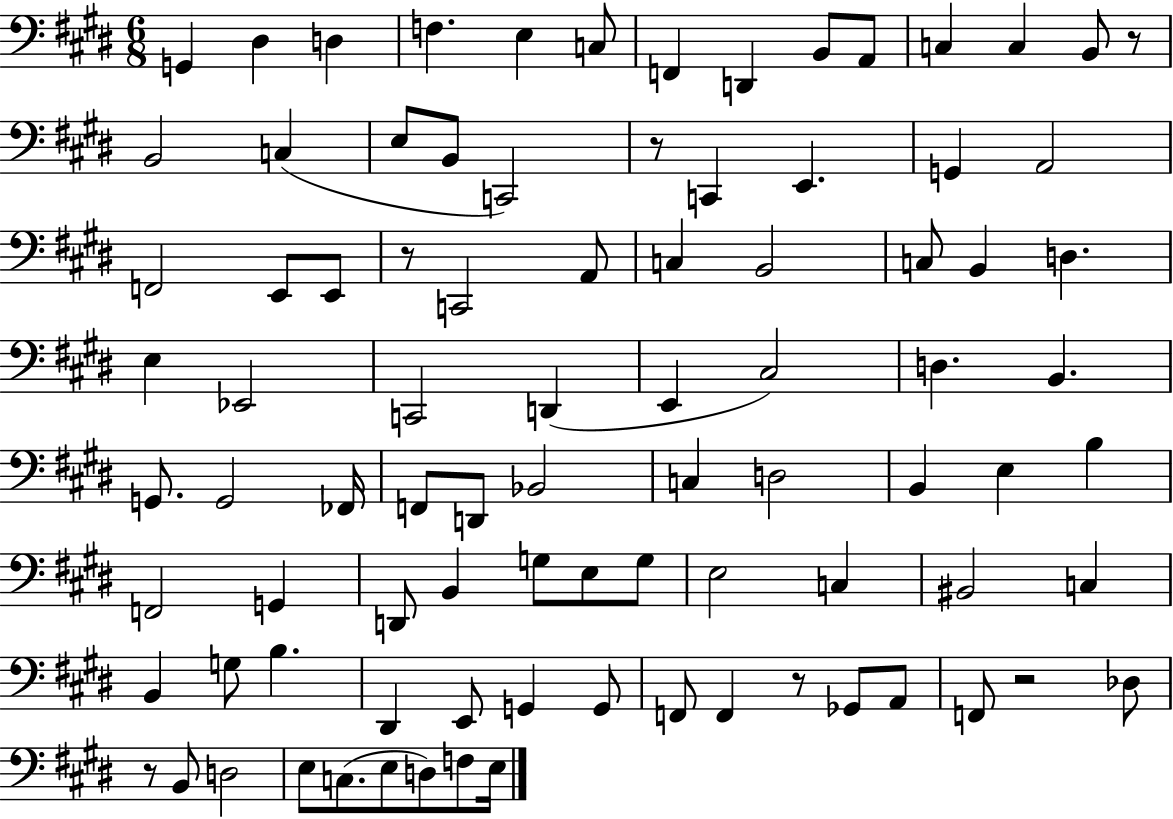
G2/q D#3/q D3/q F3/q. E3/q C3/e F2/q D2/q B2/e A2/e C3/q C3/q B2/e R/e B2/h C3/q E3/e B2/e C2/h R/e C2/q E2/q. G2/q A2/h F2/h E2/e E2/e R/e C2/h A2/e C3/q B2/h C3/e B2/q D3/q. E3/q Eb2/h C2/h D2/q E2/q C#3/h D3/q. B2/q. G2/e. G2/h Fb2/s F2/e D2/e Bb2/h C3/q D3/h B2/q E3/q B3/q F2/h G2/q D2/e B2/q G3/e E3/e G3/e E3/h C3/q B#2/h C3/q B2/q G3/e B3/q. D#2/q E2/e G2/q G2/e F2/e F2/q R/e Gb2/e A2/e F2/e R/h Db3/e R/e B2/e D3/h E3/e C3/e. E3/e D3/e F3/e E3/s